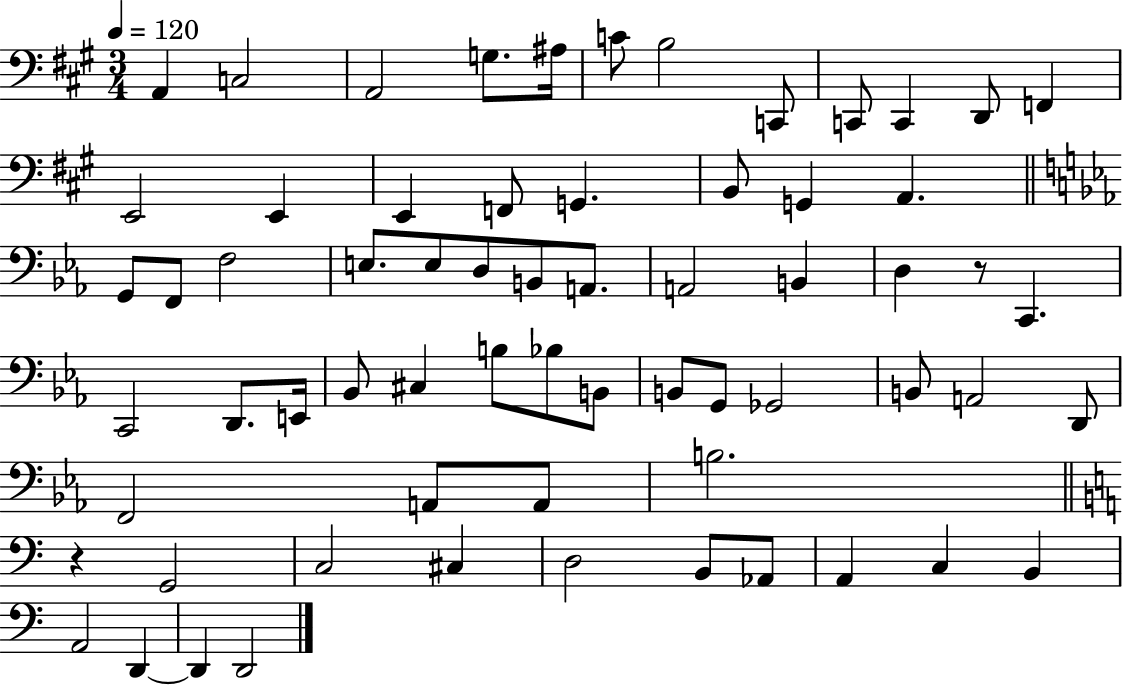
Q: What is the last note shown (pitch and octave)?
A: D2